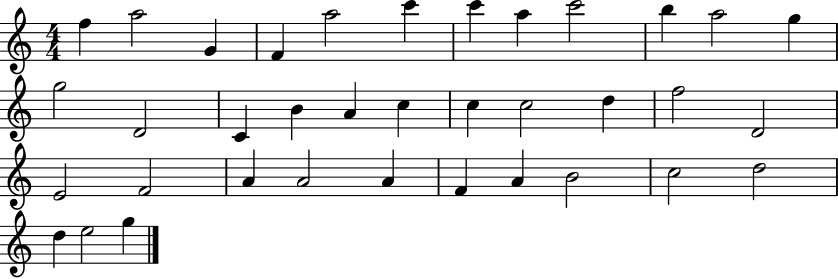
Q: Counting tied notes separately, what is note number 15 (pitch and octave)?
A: C4